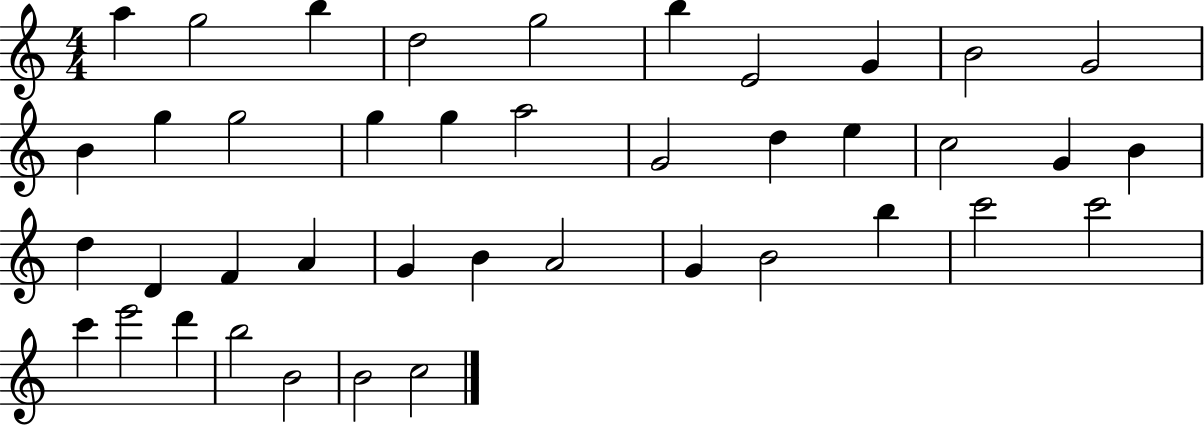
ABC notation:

X:1
T:
M:4/4
L:1/8
K:C
a2 g4 b2 | d4 g4 | b2 E4 G2 | B4 G4 |
B2 g2 g4 | g2 g2 a4 | G4 d2 e2 | c4 G2 B2 |
d2 D2 F2 A2 | G2 B2 A4 | G2 B4 b2 | c'4 c'4 |
c'2 e'4 d'2 | b4 B4 | B4 c4 |]